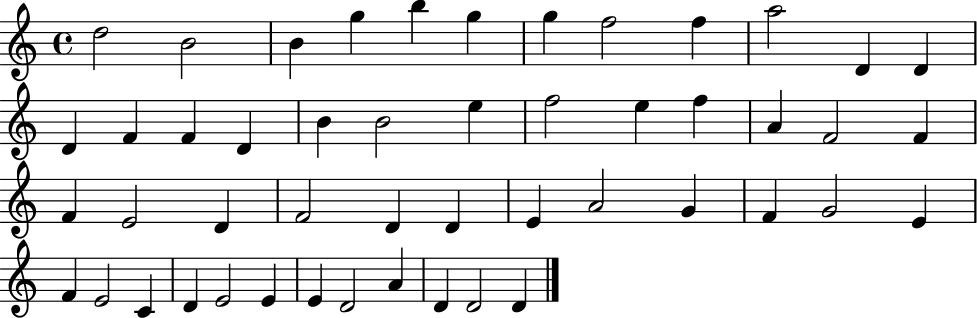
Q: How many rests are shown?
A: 0